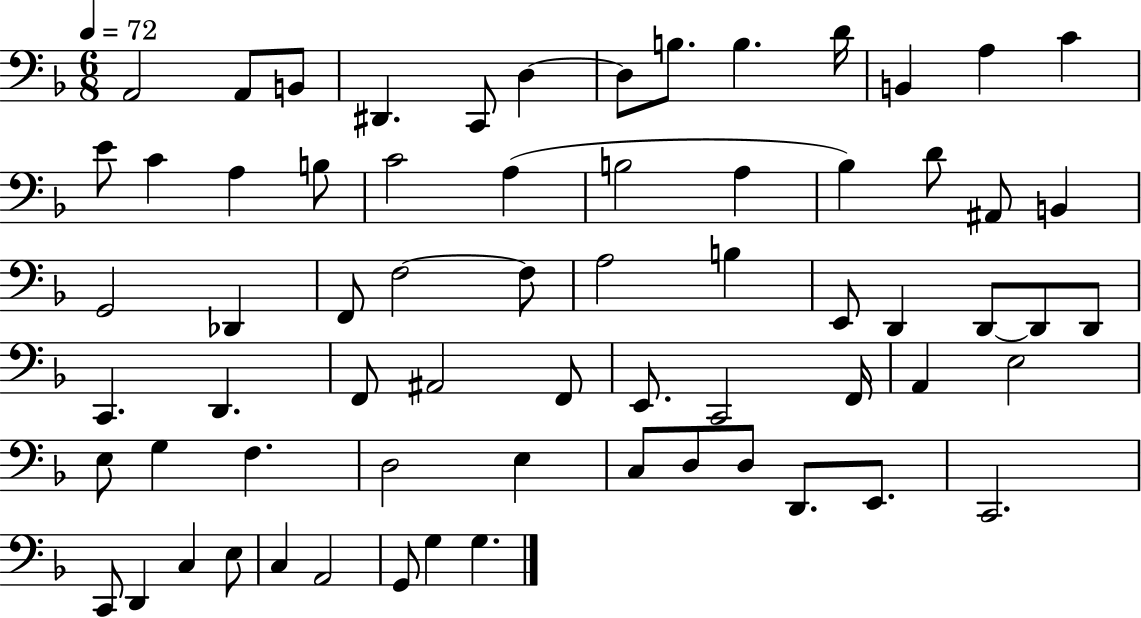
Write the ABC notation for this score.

X:1
T:
M:6/8
L:1/8
Q:1/4=72
K:F clef=bass
A,,4 A,, =B,, | ^D,,3 C,, =D,2- | D, =B,3/2 =B,3 D/2 | =B,,2 A,2 C2 |
E C2 A,2 =B, | C4 (A,2 | =B,4 A,2 | B,2) D ^A,, =B,,2 |
G,,4 _D,,2 | F,, F,4- F, | A,4 =B,2 | E,, D,,2 D,,- D,, D,, |
C,,3 D,,3 | F,, ^A,,4 F,, | E,,3/2 C,,4 F,,/2 | A,,2 E,4 |
E, G,2 F,3 | D,4 E,2 | C, D, D, D,,3/2 E,,3/2 | C,,6 |
C,, D,,2 C,2 E, | C,2 A,,4 | G,, G,2 G,3 |]